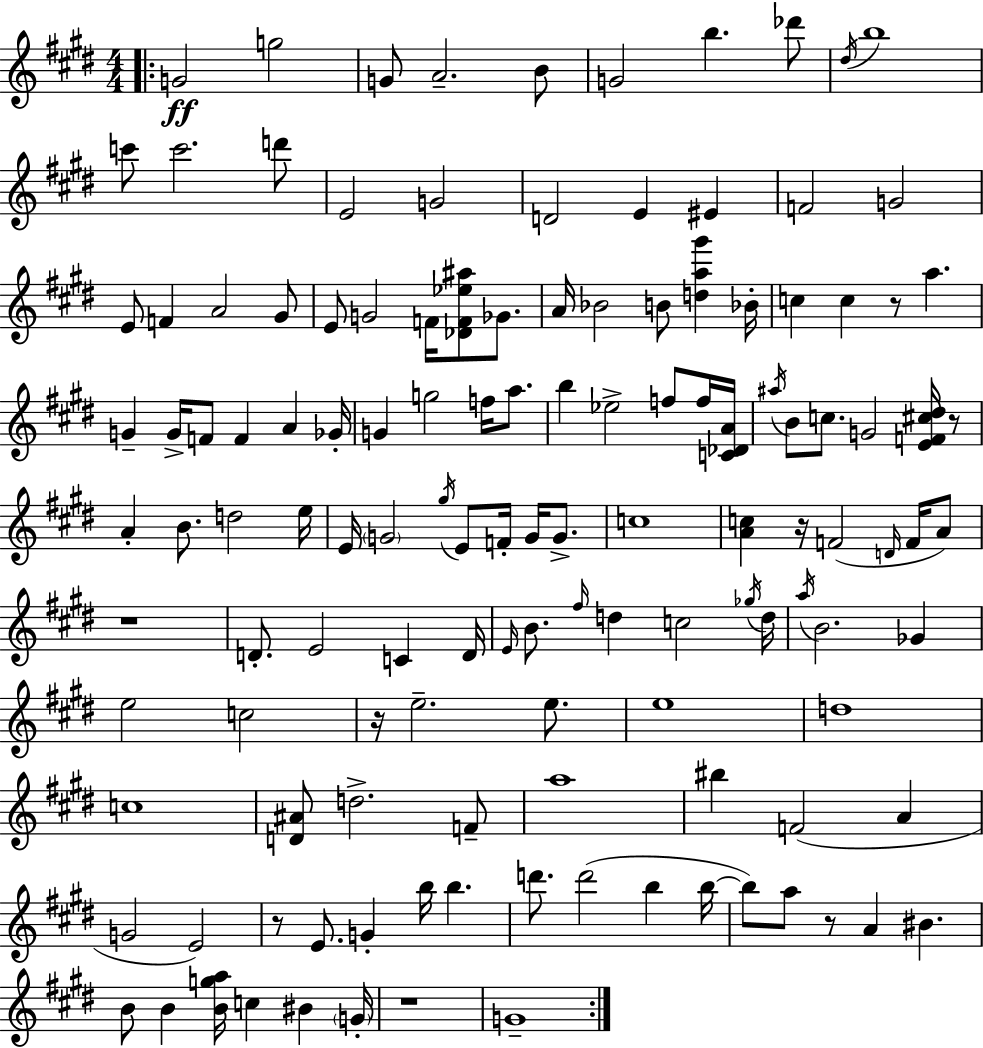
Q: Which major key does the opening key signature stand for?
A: E major